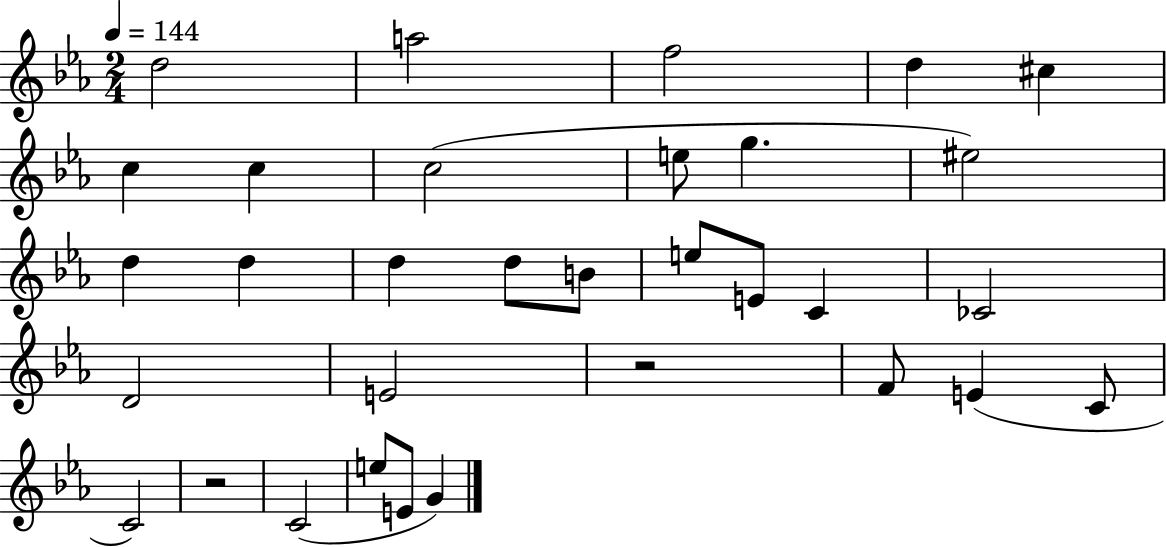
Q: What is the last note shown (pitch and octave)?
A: G4